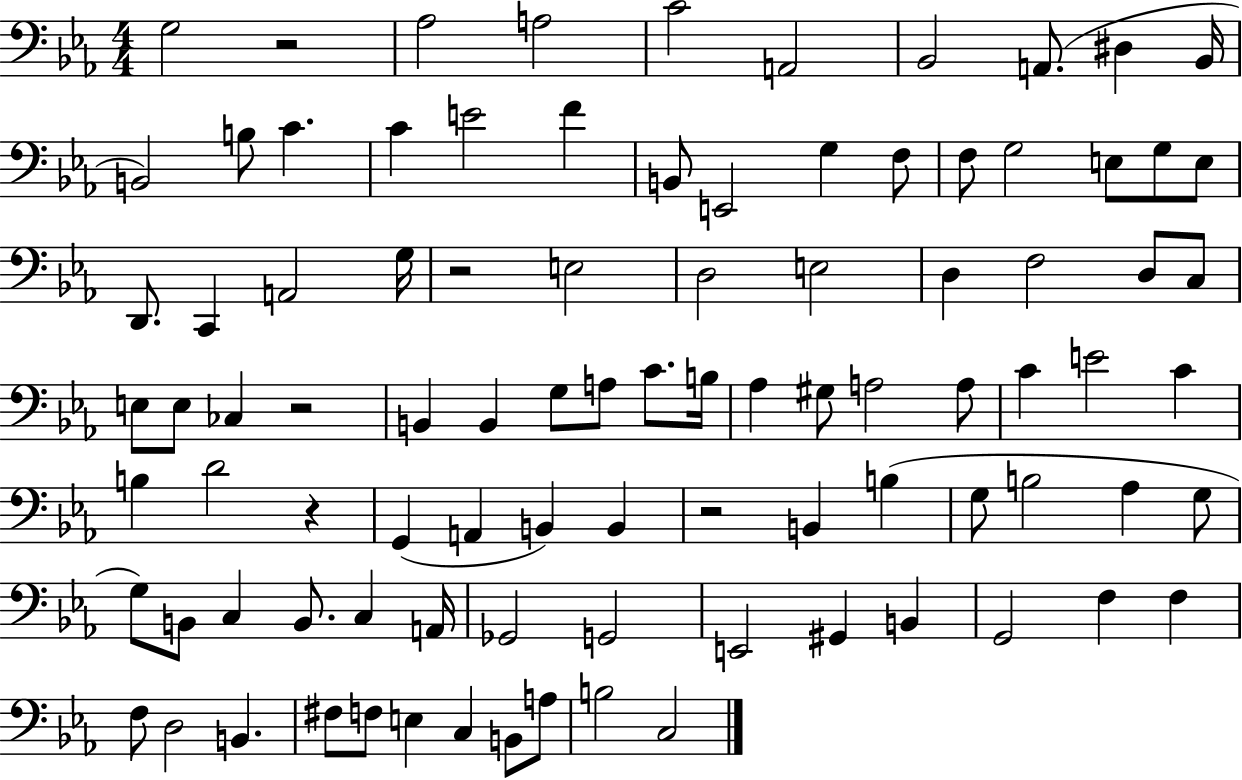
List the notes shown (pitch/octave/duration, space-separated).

G3/h R/h Ab3/h A3/h C4/h A2/h Bb2/h A2/e. D#3/q Bb2/s B2/h B3/e C4/q. C4/q E4/h F4/q B2/e E2/h G3/q F3/e F3/e G3/h E3/e G3/e E3/e D2/e. C2/q A2/h G3/s R/h E3/h D3/h E3/h D3/q F3/h D3/e C3/e E3/e E3/e Cb3/q R/h B2/q B2/q G3/e A3/e C4/e. B3/s Ab3/q G#3/e A3/h A3/e C4/q E4/h C4/q B3/q D4/h R/q G2/q A2/q B2/q B2/q R/h B2/q B3/q G3/e B3/h Ab3/q G3/e G3/e B2/e C3/q B2/e. C3/q A2/s Gb2/h G2/h E2/h G#2/q B2/q G2/h F3/q F3/q F3/e D3/h B2/q. F#3/e F3/e E3/q C3/q B2/e A3/e B3/h C3/h